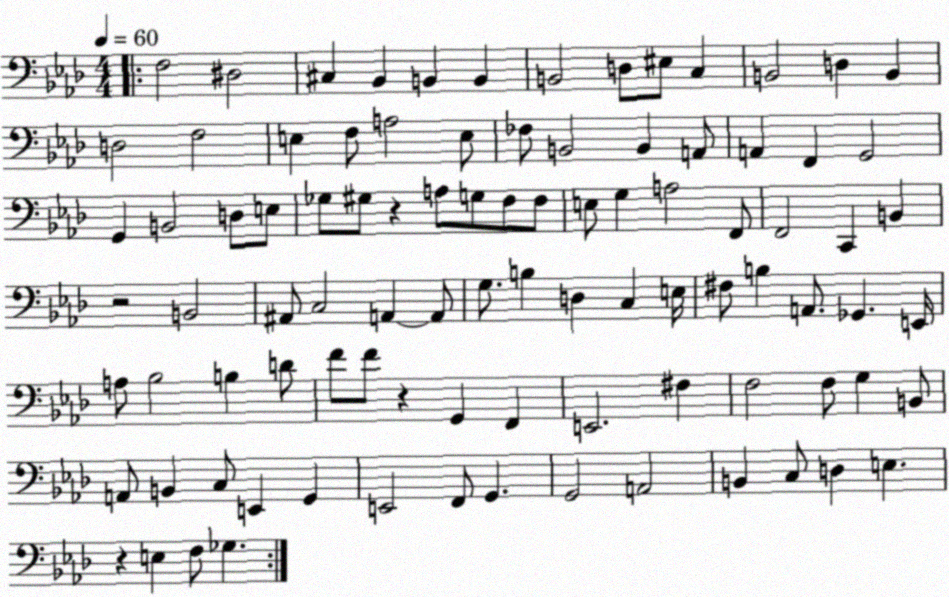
X:1
T:
M:4/4
L:1/8
Q:1/4=60
K:Ab clef=bass
|: F,4 ^D,4 | ^C,2 B,,2 =B,,2 =B,,2 | =B,,4 =D, ^E, C,2 | =B,,4 =D,2 =B,,2 |
=D,4 F,4 | =E,2 F, =A,4 =E, | _F, =B,,4 =B,,2 =A,, | =A,,2 F,,2 G,,4 |
G,,2 =B,,4 =D, =E, | _G, ^G, z2 =A, =G, F, F, | =E, G,2 =A,4 F,, | F,,4 C,,2 =B,,2 |
z4 =B,,4 | ^A,, C,4 =A,,2- =A,, | G,3/2 =B,2 =D,2 C,2 =E,/2 | ^F, =B,2 =A,,3/2 _G,,3 =E,,/2 |
=A, B,4 =B,2 =D | F F z2 G,,2 F,,2 | =E,,6 ^F,2 | F,4 F, G,2 =B,, |
=A,, =B,,2 C, =E,,2 G,,2 | =E,,4 F,, G,,3 | G,,4 =A,,4 | =B,,2 C, =D,2 =E,3 |
z2 =E,2 F, _G,3 :|